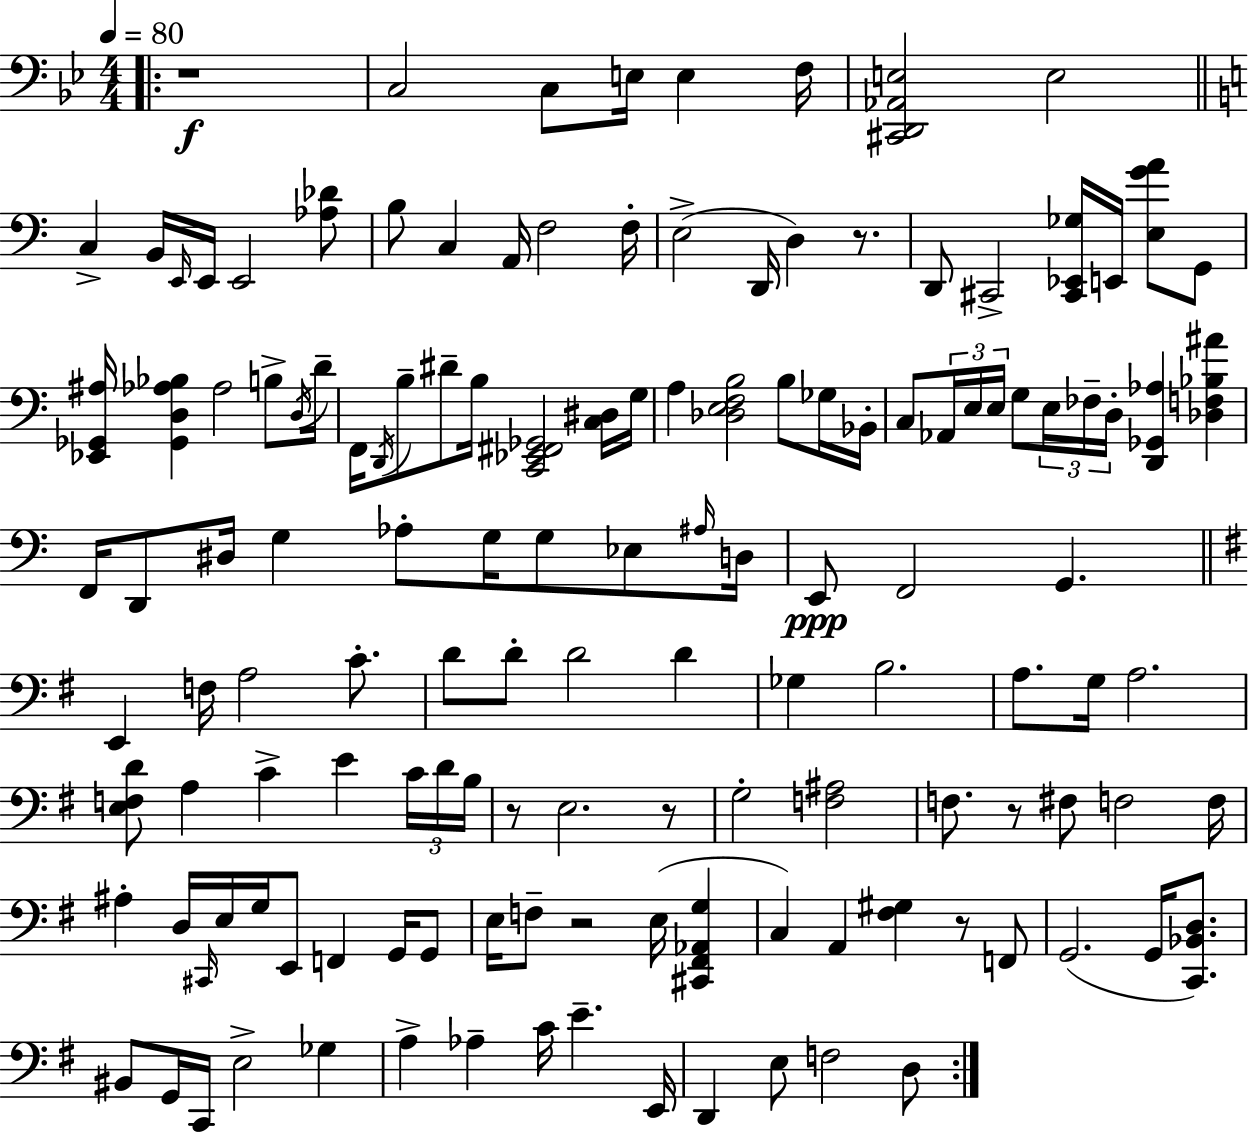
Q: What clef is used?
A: bass